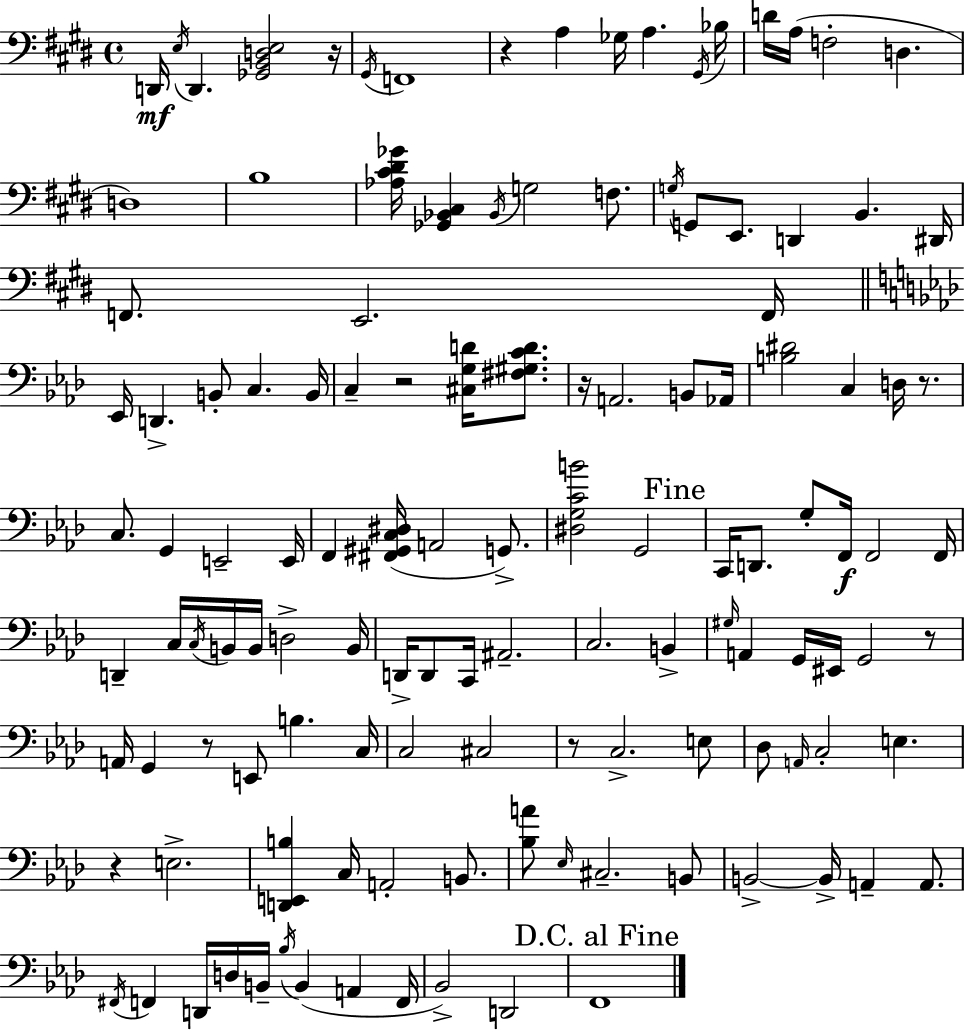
{
  \clef bass
  \time 4/4
  \defaultTimeSignature
  \key e \major
  d,16\mf \acciaccatura { e16 } d,4. <ges, b, d e>2 r16 | \acciaccatura { gis,16 } f,1 | r4 a4 ges16 a4. \acciaccatura { gis,16 } bes16 | d'16 a16( f2-. d4. | \break d1) | b1 | <aes cis' dis' ges'>16 <ges, bes, cis>4 \acciaccatura { bes,16 } g2 f8. | \acciaccatura { g16 } g,8 e,8. d,4 b,4. dis,16 | \break f,8. e,2. f,16 | \bar "||" \break \key aes \major ees,16 d,4.-> b,8-. c4. b,16 | c4-- r2 <cis g d'>16 <fis gis c' d'>8. | r16 a,2. b,8 aes,16 | <b dis'>2 c4 d16 r8. | \break c8. g,4 e,2-- e,16 | f,4 <fis, gis, c dis>16( a,2 g,8.->) | <dis g c' b'>2 g,2 | \once \override Score.RehearsalMark.break-visibility = #begin-of-line-invisible \once \override Score.RehearsalMark.self-alignment-X = #RIGHT \mark "Fine" c,16 d,8. g8-. f,16\f f,2 f,16 | \break d,4-- c16 \acciaccatura { c16 } b,16 b,16 d2-> b,16 | d,16-> d,8 c,16 ais,2.-- | c2. b,4-> | \grace { gis16 } a,4 g,16 eis,16 g,2 r8 | \break a,16 g,4 r8 e,8 b4. c16 | c2 cis2 | r8 c2.-> e8 | des8 \grace { a,16 } c2-. e4. | \break r4 e2.-> | <d, e, b>4 c16 a,2-. b,8. | <bes a'>8 \grace { ees16 } cis2.-- b,8 | b,2->~ b,16-> a,4-- a,8. | \break \acciaccatura { fis,16 } f,4 d,16 d16 b,16-- \acciaccatura { bes16 } b,4( a,4 f,16 | bes,2->) d,2 | f,1 | \once \override Score.RehearsalMark.break-visibility = #begin-of-line-invisible \once \override Score.RehearsalMark.self-alignment-X = #RIGHT \mark "D.C. al Fine" \bar "|."
}